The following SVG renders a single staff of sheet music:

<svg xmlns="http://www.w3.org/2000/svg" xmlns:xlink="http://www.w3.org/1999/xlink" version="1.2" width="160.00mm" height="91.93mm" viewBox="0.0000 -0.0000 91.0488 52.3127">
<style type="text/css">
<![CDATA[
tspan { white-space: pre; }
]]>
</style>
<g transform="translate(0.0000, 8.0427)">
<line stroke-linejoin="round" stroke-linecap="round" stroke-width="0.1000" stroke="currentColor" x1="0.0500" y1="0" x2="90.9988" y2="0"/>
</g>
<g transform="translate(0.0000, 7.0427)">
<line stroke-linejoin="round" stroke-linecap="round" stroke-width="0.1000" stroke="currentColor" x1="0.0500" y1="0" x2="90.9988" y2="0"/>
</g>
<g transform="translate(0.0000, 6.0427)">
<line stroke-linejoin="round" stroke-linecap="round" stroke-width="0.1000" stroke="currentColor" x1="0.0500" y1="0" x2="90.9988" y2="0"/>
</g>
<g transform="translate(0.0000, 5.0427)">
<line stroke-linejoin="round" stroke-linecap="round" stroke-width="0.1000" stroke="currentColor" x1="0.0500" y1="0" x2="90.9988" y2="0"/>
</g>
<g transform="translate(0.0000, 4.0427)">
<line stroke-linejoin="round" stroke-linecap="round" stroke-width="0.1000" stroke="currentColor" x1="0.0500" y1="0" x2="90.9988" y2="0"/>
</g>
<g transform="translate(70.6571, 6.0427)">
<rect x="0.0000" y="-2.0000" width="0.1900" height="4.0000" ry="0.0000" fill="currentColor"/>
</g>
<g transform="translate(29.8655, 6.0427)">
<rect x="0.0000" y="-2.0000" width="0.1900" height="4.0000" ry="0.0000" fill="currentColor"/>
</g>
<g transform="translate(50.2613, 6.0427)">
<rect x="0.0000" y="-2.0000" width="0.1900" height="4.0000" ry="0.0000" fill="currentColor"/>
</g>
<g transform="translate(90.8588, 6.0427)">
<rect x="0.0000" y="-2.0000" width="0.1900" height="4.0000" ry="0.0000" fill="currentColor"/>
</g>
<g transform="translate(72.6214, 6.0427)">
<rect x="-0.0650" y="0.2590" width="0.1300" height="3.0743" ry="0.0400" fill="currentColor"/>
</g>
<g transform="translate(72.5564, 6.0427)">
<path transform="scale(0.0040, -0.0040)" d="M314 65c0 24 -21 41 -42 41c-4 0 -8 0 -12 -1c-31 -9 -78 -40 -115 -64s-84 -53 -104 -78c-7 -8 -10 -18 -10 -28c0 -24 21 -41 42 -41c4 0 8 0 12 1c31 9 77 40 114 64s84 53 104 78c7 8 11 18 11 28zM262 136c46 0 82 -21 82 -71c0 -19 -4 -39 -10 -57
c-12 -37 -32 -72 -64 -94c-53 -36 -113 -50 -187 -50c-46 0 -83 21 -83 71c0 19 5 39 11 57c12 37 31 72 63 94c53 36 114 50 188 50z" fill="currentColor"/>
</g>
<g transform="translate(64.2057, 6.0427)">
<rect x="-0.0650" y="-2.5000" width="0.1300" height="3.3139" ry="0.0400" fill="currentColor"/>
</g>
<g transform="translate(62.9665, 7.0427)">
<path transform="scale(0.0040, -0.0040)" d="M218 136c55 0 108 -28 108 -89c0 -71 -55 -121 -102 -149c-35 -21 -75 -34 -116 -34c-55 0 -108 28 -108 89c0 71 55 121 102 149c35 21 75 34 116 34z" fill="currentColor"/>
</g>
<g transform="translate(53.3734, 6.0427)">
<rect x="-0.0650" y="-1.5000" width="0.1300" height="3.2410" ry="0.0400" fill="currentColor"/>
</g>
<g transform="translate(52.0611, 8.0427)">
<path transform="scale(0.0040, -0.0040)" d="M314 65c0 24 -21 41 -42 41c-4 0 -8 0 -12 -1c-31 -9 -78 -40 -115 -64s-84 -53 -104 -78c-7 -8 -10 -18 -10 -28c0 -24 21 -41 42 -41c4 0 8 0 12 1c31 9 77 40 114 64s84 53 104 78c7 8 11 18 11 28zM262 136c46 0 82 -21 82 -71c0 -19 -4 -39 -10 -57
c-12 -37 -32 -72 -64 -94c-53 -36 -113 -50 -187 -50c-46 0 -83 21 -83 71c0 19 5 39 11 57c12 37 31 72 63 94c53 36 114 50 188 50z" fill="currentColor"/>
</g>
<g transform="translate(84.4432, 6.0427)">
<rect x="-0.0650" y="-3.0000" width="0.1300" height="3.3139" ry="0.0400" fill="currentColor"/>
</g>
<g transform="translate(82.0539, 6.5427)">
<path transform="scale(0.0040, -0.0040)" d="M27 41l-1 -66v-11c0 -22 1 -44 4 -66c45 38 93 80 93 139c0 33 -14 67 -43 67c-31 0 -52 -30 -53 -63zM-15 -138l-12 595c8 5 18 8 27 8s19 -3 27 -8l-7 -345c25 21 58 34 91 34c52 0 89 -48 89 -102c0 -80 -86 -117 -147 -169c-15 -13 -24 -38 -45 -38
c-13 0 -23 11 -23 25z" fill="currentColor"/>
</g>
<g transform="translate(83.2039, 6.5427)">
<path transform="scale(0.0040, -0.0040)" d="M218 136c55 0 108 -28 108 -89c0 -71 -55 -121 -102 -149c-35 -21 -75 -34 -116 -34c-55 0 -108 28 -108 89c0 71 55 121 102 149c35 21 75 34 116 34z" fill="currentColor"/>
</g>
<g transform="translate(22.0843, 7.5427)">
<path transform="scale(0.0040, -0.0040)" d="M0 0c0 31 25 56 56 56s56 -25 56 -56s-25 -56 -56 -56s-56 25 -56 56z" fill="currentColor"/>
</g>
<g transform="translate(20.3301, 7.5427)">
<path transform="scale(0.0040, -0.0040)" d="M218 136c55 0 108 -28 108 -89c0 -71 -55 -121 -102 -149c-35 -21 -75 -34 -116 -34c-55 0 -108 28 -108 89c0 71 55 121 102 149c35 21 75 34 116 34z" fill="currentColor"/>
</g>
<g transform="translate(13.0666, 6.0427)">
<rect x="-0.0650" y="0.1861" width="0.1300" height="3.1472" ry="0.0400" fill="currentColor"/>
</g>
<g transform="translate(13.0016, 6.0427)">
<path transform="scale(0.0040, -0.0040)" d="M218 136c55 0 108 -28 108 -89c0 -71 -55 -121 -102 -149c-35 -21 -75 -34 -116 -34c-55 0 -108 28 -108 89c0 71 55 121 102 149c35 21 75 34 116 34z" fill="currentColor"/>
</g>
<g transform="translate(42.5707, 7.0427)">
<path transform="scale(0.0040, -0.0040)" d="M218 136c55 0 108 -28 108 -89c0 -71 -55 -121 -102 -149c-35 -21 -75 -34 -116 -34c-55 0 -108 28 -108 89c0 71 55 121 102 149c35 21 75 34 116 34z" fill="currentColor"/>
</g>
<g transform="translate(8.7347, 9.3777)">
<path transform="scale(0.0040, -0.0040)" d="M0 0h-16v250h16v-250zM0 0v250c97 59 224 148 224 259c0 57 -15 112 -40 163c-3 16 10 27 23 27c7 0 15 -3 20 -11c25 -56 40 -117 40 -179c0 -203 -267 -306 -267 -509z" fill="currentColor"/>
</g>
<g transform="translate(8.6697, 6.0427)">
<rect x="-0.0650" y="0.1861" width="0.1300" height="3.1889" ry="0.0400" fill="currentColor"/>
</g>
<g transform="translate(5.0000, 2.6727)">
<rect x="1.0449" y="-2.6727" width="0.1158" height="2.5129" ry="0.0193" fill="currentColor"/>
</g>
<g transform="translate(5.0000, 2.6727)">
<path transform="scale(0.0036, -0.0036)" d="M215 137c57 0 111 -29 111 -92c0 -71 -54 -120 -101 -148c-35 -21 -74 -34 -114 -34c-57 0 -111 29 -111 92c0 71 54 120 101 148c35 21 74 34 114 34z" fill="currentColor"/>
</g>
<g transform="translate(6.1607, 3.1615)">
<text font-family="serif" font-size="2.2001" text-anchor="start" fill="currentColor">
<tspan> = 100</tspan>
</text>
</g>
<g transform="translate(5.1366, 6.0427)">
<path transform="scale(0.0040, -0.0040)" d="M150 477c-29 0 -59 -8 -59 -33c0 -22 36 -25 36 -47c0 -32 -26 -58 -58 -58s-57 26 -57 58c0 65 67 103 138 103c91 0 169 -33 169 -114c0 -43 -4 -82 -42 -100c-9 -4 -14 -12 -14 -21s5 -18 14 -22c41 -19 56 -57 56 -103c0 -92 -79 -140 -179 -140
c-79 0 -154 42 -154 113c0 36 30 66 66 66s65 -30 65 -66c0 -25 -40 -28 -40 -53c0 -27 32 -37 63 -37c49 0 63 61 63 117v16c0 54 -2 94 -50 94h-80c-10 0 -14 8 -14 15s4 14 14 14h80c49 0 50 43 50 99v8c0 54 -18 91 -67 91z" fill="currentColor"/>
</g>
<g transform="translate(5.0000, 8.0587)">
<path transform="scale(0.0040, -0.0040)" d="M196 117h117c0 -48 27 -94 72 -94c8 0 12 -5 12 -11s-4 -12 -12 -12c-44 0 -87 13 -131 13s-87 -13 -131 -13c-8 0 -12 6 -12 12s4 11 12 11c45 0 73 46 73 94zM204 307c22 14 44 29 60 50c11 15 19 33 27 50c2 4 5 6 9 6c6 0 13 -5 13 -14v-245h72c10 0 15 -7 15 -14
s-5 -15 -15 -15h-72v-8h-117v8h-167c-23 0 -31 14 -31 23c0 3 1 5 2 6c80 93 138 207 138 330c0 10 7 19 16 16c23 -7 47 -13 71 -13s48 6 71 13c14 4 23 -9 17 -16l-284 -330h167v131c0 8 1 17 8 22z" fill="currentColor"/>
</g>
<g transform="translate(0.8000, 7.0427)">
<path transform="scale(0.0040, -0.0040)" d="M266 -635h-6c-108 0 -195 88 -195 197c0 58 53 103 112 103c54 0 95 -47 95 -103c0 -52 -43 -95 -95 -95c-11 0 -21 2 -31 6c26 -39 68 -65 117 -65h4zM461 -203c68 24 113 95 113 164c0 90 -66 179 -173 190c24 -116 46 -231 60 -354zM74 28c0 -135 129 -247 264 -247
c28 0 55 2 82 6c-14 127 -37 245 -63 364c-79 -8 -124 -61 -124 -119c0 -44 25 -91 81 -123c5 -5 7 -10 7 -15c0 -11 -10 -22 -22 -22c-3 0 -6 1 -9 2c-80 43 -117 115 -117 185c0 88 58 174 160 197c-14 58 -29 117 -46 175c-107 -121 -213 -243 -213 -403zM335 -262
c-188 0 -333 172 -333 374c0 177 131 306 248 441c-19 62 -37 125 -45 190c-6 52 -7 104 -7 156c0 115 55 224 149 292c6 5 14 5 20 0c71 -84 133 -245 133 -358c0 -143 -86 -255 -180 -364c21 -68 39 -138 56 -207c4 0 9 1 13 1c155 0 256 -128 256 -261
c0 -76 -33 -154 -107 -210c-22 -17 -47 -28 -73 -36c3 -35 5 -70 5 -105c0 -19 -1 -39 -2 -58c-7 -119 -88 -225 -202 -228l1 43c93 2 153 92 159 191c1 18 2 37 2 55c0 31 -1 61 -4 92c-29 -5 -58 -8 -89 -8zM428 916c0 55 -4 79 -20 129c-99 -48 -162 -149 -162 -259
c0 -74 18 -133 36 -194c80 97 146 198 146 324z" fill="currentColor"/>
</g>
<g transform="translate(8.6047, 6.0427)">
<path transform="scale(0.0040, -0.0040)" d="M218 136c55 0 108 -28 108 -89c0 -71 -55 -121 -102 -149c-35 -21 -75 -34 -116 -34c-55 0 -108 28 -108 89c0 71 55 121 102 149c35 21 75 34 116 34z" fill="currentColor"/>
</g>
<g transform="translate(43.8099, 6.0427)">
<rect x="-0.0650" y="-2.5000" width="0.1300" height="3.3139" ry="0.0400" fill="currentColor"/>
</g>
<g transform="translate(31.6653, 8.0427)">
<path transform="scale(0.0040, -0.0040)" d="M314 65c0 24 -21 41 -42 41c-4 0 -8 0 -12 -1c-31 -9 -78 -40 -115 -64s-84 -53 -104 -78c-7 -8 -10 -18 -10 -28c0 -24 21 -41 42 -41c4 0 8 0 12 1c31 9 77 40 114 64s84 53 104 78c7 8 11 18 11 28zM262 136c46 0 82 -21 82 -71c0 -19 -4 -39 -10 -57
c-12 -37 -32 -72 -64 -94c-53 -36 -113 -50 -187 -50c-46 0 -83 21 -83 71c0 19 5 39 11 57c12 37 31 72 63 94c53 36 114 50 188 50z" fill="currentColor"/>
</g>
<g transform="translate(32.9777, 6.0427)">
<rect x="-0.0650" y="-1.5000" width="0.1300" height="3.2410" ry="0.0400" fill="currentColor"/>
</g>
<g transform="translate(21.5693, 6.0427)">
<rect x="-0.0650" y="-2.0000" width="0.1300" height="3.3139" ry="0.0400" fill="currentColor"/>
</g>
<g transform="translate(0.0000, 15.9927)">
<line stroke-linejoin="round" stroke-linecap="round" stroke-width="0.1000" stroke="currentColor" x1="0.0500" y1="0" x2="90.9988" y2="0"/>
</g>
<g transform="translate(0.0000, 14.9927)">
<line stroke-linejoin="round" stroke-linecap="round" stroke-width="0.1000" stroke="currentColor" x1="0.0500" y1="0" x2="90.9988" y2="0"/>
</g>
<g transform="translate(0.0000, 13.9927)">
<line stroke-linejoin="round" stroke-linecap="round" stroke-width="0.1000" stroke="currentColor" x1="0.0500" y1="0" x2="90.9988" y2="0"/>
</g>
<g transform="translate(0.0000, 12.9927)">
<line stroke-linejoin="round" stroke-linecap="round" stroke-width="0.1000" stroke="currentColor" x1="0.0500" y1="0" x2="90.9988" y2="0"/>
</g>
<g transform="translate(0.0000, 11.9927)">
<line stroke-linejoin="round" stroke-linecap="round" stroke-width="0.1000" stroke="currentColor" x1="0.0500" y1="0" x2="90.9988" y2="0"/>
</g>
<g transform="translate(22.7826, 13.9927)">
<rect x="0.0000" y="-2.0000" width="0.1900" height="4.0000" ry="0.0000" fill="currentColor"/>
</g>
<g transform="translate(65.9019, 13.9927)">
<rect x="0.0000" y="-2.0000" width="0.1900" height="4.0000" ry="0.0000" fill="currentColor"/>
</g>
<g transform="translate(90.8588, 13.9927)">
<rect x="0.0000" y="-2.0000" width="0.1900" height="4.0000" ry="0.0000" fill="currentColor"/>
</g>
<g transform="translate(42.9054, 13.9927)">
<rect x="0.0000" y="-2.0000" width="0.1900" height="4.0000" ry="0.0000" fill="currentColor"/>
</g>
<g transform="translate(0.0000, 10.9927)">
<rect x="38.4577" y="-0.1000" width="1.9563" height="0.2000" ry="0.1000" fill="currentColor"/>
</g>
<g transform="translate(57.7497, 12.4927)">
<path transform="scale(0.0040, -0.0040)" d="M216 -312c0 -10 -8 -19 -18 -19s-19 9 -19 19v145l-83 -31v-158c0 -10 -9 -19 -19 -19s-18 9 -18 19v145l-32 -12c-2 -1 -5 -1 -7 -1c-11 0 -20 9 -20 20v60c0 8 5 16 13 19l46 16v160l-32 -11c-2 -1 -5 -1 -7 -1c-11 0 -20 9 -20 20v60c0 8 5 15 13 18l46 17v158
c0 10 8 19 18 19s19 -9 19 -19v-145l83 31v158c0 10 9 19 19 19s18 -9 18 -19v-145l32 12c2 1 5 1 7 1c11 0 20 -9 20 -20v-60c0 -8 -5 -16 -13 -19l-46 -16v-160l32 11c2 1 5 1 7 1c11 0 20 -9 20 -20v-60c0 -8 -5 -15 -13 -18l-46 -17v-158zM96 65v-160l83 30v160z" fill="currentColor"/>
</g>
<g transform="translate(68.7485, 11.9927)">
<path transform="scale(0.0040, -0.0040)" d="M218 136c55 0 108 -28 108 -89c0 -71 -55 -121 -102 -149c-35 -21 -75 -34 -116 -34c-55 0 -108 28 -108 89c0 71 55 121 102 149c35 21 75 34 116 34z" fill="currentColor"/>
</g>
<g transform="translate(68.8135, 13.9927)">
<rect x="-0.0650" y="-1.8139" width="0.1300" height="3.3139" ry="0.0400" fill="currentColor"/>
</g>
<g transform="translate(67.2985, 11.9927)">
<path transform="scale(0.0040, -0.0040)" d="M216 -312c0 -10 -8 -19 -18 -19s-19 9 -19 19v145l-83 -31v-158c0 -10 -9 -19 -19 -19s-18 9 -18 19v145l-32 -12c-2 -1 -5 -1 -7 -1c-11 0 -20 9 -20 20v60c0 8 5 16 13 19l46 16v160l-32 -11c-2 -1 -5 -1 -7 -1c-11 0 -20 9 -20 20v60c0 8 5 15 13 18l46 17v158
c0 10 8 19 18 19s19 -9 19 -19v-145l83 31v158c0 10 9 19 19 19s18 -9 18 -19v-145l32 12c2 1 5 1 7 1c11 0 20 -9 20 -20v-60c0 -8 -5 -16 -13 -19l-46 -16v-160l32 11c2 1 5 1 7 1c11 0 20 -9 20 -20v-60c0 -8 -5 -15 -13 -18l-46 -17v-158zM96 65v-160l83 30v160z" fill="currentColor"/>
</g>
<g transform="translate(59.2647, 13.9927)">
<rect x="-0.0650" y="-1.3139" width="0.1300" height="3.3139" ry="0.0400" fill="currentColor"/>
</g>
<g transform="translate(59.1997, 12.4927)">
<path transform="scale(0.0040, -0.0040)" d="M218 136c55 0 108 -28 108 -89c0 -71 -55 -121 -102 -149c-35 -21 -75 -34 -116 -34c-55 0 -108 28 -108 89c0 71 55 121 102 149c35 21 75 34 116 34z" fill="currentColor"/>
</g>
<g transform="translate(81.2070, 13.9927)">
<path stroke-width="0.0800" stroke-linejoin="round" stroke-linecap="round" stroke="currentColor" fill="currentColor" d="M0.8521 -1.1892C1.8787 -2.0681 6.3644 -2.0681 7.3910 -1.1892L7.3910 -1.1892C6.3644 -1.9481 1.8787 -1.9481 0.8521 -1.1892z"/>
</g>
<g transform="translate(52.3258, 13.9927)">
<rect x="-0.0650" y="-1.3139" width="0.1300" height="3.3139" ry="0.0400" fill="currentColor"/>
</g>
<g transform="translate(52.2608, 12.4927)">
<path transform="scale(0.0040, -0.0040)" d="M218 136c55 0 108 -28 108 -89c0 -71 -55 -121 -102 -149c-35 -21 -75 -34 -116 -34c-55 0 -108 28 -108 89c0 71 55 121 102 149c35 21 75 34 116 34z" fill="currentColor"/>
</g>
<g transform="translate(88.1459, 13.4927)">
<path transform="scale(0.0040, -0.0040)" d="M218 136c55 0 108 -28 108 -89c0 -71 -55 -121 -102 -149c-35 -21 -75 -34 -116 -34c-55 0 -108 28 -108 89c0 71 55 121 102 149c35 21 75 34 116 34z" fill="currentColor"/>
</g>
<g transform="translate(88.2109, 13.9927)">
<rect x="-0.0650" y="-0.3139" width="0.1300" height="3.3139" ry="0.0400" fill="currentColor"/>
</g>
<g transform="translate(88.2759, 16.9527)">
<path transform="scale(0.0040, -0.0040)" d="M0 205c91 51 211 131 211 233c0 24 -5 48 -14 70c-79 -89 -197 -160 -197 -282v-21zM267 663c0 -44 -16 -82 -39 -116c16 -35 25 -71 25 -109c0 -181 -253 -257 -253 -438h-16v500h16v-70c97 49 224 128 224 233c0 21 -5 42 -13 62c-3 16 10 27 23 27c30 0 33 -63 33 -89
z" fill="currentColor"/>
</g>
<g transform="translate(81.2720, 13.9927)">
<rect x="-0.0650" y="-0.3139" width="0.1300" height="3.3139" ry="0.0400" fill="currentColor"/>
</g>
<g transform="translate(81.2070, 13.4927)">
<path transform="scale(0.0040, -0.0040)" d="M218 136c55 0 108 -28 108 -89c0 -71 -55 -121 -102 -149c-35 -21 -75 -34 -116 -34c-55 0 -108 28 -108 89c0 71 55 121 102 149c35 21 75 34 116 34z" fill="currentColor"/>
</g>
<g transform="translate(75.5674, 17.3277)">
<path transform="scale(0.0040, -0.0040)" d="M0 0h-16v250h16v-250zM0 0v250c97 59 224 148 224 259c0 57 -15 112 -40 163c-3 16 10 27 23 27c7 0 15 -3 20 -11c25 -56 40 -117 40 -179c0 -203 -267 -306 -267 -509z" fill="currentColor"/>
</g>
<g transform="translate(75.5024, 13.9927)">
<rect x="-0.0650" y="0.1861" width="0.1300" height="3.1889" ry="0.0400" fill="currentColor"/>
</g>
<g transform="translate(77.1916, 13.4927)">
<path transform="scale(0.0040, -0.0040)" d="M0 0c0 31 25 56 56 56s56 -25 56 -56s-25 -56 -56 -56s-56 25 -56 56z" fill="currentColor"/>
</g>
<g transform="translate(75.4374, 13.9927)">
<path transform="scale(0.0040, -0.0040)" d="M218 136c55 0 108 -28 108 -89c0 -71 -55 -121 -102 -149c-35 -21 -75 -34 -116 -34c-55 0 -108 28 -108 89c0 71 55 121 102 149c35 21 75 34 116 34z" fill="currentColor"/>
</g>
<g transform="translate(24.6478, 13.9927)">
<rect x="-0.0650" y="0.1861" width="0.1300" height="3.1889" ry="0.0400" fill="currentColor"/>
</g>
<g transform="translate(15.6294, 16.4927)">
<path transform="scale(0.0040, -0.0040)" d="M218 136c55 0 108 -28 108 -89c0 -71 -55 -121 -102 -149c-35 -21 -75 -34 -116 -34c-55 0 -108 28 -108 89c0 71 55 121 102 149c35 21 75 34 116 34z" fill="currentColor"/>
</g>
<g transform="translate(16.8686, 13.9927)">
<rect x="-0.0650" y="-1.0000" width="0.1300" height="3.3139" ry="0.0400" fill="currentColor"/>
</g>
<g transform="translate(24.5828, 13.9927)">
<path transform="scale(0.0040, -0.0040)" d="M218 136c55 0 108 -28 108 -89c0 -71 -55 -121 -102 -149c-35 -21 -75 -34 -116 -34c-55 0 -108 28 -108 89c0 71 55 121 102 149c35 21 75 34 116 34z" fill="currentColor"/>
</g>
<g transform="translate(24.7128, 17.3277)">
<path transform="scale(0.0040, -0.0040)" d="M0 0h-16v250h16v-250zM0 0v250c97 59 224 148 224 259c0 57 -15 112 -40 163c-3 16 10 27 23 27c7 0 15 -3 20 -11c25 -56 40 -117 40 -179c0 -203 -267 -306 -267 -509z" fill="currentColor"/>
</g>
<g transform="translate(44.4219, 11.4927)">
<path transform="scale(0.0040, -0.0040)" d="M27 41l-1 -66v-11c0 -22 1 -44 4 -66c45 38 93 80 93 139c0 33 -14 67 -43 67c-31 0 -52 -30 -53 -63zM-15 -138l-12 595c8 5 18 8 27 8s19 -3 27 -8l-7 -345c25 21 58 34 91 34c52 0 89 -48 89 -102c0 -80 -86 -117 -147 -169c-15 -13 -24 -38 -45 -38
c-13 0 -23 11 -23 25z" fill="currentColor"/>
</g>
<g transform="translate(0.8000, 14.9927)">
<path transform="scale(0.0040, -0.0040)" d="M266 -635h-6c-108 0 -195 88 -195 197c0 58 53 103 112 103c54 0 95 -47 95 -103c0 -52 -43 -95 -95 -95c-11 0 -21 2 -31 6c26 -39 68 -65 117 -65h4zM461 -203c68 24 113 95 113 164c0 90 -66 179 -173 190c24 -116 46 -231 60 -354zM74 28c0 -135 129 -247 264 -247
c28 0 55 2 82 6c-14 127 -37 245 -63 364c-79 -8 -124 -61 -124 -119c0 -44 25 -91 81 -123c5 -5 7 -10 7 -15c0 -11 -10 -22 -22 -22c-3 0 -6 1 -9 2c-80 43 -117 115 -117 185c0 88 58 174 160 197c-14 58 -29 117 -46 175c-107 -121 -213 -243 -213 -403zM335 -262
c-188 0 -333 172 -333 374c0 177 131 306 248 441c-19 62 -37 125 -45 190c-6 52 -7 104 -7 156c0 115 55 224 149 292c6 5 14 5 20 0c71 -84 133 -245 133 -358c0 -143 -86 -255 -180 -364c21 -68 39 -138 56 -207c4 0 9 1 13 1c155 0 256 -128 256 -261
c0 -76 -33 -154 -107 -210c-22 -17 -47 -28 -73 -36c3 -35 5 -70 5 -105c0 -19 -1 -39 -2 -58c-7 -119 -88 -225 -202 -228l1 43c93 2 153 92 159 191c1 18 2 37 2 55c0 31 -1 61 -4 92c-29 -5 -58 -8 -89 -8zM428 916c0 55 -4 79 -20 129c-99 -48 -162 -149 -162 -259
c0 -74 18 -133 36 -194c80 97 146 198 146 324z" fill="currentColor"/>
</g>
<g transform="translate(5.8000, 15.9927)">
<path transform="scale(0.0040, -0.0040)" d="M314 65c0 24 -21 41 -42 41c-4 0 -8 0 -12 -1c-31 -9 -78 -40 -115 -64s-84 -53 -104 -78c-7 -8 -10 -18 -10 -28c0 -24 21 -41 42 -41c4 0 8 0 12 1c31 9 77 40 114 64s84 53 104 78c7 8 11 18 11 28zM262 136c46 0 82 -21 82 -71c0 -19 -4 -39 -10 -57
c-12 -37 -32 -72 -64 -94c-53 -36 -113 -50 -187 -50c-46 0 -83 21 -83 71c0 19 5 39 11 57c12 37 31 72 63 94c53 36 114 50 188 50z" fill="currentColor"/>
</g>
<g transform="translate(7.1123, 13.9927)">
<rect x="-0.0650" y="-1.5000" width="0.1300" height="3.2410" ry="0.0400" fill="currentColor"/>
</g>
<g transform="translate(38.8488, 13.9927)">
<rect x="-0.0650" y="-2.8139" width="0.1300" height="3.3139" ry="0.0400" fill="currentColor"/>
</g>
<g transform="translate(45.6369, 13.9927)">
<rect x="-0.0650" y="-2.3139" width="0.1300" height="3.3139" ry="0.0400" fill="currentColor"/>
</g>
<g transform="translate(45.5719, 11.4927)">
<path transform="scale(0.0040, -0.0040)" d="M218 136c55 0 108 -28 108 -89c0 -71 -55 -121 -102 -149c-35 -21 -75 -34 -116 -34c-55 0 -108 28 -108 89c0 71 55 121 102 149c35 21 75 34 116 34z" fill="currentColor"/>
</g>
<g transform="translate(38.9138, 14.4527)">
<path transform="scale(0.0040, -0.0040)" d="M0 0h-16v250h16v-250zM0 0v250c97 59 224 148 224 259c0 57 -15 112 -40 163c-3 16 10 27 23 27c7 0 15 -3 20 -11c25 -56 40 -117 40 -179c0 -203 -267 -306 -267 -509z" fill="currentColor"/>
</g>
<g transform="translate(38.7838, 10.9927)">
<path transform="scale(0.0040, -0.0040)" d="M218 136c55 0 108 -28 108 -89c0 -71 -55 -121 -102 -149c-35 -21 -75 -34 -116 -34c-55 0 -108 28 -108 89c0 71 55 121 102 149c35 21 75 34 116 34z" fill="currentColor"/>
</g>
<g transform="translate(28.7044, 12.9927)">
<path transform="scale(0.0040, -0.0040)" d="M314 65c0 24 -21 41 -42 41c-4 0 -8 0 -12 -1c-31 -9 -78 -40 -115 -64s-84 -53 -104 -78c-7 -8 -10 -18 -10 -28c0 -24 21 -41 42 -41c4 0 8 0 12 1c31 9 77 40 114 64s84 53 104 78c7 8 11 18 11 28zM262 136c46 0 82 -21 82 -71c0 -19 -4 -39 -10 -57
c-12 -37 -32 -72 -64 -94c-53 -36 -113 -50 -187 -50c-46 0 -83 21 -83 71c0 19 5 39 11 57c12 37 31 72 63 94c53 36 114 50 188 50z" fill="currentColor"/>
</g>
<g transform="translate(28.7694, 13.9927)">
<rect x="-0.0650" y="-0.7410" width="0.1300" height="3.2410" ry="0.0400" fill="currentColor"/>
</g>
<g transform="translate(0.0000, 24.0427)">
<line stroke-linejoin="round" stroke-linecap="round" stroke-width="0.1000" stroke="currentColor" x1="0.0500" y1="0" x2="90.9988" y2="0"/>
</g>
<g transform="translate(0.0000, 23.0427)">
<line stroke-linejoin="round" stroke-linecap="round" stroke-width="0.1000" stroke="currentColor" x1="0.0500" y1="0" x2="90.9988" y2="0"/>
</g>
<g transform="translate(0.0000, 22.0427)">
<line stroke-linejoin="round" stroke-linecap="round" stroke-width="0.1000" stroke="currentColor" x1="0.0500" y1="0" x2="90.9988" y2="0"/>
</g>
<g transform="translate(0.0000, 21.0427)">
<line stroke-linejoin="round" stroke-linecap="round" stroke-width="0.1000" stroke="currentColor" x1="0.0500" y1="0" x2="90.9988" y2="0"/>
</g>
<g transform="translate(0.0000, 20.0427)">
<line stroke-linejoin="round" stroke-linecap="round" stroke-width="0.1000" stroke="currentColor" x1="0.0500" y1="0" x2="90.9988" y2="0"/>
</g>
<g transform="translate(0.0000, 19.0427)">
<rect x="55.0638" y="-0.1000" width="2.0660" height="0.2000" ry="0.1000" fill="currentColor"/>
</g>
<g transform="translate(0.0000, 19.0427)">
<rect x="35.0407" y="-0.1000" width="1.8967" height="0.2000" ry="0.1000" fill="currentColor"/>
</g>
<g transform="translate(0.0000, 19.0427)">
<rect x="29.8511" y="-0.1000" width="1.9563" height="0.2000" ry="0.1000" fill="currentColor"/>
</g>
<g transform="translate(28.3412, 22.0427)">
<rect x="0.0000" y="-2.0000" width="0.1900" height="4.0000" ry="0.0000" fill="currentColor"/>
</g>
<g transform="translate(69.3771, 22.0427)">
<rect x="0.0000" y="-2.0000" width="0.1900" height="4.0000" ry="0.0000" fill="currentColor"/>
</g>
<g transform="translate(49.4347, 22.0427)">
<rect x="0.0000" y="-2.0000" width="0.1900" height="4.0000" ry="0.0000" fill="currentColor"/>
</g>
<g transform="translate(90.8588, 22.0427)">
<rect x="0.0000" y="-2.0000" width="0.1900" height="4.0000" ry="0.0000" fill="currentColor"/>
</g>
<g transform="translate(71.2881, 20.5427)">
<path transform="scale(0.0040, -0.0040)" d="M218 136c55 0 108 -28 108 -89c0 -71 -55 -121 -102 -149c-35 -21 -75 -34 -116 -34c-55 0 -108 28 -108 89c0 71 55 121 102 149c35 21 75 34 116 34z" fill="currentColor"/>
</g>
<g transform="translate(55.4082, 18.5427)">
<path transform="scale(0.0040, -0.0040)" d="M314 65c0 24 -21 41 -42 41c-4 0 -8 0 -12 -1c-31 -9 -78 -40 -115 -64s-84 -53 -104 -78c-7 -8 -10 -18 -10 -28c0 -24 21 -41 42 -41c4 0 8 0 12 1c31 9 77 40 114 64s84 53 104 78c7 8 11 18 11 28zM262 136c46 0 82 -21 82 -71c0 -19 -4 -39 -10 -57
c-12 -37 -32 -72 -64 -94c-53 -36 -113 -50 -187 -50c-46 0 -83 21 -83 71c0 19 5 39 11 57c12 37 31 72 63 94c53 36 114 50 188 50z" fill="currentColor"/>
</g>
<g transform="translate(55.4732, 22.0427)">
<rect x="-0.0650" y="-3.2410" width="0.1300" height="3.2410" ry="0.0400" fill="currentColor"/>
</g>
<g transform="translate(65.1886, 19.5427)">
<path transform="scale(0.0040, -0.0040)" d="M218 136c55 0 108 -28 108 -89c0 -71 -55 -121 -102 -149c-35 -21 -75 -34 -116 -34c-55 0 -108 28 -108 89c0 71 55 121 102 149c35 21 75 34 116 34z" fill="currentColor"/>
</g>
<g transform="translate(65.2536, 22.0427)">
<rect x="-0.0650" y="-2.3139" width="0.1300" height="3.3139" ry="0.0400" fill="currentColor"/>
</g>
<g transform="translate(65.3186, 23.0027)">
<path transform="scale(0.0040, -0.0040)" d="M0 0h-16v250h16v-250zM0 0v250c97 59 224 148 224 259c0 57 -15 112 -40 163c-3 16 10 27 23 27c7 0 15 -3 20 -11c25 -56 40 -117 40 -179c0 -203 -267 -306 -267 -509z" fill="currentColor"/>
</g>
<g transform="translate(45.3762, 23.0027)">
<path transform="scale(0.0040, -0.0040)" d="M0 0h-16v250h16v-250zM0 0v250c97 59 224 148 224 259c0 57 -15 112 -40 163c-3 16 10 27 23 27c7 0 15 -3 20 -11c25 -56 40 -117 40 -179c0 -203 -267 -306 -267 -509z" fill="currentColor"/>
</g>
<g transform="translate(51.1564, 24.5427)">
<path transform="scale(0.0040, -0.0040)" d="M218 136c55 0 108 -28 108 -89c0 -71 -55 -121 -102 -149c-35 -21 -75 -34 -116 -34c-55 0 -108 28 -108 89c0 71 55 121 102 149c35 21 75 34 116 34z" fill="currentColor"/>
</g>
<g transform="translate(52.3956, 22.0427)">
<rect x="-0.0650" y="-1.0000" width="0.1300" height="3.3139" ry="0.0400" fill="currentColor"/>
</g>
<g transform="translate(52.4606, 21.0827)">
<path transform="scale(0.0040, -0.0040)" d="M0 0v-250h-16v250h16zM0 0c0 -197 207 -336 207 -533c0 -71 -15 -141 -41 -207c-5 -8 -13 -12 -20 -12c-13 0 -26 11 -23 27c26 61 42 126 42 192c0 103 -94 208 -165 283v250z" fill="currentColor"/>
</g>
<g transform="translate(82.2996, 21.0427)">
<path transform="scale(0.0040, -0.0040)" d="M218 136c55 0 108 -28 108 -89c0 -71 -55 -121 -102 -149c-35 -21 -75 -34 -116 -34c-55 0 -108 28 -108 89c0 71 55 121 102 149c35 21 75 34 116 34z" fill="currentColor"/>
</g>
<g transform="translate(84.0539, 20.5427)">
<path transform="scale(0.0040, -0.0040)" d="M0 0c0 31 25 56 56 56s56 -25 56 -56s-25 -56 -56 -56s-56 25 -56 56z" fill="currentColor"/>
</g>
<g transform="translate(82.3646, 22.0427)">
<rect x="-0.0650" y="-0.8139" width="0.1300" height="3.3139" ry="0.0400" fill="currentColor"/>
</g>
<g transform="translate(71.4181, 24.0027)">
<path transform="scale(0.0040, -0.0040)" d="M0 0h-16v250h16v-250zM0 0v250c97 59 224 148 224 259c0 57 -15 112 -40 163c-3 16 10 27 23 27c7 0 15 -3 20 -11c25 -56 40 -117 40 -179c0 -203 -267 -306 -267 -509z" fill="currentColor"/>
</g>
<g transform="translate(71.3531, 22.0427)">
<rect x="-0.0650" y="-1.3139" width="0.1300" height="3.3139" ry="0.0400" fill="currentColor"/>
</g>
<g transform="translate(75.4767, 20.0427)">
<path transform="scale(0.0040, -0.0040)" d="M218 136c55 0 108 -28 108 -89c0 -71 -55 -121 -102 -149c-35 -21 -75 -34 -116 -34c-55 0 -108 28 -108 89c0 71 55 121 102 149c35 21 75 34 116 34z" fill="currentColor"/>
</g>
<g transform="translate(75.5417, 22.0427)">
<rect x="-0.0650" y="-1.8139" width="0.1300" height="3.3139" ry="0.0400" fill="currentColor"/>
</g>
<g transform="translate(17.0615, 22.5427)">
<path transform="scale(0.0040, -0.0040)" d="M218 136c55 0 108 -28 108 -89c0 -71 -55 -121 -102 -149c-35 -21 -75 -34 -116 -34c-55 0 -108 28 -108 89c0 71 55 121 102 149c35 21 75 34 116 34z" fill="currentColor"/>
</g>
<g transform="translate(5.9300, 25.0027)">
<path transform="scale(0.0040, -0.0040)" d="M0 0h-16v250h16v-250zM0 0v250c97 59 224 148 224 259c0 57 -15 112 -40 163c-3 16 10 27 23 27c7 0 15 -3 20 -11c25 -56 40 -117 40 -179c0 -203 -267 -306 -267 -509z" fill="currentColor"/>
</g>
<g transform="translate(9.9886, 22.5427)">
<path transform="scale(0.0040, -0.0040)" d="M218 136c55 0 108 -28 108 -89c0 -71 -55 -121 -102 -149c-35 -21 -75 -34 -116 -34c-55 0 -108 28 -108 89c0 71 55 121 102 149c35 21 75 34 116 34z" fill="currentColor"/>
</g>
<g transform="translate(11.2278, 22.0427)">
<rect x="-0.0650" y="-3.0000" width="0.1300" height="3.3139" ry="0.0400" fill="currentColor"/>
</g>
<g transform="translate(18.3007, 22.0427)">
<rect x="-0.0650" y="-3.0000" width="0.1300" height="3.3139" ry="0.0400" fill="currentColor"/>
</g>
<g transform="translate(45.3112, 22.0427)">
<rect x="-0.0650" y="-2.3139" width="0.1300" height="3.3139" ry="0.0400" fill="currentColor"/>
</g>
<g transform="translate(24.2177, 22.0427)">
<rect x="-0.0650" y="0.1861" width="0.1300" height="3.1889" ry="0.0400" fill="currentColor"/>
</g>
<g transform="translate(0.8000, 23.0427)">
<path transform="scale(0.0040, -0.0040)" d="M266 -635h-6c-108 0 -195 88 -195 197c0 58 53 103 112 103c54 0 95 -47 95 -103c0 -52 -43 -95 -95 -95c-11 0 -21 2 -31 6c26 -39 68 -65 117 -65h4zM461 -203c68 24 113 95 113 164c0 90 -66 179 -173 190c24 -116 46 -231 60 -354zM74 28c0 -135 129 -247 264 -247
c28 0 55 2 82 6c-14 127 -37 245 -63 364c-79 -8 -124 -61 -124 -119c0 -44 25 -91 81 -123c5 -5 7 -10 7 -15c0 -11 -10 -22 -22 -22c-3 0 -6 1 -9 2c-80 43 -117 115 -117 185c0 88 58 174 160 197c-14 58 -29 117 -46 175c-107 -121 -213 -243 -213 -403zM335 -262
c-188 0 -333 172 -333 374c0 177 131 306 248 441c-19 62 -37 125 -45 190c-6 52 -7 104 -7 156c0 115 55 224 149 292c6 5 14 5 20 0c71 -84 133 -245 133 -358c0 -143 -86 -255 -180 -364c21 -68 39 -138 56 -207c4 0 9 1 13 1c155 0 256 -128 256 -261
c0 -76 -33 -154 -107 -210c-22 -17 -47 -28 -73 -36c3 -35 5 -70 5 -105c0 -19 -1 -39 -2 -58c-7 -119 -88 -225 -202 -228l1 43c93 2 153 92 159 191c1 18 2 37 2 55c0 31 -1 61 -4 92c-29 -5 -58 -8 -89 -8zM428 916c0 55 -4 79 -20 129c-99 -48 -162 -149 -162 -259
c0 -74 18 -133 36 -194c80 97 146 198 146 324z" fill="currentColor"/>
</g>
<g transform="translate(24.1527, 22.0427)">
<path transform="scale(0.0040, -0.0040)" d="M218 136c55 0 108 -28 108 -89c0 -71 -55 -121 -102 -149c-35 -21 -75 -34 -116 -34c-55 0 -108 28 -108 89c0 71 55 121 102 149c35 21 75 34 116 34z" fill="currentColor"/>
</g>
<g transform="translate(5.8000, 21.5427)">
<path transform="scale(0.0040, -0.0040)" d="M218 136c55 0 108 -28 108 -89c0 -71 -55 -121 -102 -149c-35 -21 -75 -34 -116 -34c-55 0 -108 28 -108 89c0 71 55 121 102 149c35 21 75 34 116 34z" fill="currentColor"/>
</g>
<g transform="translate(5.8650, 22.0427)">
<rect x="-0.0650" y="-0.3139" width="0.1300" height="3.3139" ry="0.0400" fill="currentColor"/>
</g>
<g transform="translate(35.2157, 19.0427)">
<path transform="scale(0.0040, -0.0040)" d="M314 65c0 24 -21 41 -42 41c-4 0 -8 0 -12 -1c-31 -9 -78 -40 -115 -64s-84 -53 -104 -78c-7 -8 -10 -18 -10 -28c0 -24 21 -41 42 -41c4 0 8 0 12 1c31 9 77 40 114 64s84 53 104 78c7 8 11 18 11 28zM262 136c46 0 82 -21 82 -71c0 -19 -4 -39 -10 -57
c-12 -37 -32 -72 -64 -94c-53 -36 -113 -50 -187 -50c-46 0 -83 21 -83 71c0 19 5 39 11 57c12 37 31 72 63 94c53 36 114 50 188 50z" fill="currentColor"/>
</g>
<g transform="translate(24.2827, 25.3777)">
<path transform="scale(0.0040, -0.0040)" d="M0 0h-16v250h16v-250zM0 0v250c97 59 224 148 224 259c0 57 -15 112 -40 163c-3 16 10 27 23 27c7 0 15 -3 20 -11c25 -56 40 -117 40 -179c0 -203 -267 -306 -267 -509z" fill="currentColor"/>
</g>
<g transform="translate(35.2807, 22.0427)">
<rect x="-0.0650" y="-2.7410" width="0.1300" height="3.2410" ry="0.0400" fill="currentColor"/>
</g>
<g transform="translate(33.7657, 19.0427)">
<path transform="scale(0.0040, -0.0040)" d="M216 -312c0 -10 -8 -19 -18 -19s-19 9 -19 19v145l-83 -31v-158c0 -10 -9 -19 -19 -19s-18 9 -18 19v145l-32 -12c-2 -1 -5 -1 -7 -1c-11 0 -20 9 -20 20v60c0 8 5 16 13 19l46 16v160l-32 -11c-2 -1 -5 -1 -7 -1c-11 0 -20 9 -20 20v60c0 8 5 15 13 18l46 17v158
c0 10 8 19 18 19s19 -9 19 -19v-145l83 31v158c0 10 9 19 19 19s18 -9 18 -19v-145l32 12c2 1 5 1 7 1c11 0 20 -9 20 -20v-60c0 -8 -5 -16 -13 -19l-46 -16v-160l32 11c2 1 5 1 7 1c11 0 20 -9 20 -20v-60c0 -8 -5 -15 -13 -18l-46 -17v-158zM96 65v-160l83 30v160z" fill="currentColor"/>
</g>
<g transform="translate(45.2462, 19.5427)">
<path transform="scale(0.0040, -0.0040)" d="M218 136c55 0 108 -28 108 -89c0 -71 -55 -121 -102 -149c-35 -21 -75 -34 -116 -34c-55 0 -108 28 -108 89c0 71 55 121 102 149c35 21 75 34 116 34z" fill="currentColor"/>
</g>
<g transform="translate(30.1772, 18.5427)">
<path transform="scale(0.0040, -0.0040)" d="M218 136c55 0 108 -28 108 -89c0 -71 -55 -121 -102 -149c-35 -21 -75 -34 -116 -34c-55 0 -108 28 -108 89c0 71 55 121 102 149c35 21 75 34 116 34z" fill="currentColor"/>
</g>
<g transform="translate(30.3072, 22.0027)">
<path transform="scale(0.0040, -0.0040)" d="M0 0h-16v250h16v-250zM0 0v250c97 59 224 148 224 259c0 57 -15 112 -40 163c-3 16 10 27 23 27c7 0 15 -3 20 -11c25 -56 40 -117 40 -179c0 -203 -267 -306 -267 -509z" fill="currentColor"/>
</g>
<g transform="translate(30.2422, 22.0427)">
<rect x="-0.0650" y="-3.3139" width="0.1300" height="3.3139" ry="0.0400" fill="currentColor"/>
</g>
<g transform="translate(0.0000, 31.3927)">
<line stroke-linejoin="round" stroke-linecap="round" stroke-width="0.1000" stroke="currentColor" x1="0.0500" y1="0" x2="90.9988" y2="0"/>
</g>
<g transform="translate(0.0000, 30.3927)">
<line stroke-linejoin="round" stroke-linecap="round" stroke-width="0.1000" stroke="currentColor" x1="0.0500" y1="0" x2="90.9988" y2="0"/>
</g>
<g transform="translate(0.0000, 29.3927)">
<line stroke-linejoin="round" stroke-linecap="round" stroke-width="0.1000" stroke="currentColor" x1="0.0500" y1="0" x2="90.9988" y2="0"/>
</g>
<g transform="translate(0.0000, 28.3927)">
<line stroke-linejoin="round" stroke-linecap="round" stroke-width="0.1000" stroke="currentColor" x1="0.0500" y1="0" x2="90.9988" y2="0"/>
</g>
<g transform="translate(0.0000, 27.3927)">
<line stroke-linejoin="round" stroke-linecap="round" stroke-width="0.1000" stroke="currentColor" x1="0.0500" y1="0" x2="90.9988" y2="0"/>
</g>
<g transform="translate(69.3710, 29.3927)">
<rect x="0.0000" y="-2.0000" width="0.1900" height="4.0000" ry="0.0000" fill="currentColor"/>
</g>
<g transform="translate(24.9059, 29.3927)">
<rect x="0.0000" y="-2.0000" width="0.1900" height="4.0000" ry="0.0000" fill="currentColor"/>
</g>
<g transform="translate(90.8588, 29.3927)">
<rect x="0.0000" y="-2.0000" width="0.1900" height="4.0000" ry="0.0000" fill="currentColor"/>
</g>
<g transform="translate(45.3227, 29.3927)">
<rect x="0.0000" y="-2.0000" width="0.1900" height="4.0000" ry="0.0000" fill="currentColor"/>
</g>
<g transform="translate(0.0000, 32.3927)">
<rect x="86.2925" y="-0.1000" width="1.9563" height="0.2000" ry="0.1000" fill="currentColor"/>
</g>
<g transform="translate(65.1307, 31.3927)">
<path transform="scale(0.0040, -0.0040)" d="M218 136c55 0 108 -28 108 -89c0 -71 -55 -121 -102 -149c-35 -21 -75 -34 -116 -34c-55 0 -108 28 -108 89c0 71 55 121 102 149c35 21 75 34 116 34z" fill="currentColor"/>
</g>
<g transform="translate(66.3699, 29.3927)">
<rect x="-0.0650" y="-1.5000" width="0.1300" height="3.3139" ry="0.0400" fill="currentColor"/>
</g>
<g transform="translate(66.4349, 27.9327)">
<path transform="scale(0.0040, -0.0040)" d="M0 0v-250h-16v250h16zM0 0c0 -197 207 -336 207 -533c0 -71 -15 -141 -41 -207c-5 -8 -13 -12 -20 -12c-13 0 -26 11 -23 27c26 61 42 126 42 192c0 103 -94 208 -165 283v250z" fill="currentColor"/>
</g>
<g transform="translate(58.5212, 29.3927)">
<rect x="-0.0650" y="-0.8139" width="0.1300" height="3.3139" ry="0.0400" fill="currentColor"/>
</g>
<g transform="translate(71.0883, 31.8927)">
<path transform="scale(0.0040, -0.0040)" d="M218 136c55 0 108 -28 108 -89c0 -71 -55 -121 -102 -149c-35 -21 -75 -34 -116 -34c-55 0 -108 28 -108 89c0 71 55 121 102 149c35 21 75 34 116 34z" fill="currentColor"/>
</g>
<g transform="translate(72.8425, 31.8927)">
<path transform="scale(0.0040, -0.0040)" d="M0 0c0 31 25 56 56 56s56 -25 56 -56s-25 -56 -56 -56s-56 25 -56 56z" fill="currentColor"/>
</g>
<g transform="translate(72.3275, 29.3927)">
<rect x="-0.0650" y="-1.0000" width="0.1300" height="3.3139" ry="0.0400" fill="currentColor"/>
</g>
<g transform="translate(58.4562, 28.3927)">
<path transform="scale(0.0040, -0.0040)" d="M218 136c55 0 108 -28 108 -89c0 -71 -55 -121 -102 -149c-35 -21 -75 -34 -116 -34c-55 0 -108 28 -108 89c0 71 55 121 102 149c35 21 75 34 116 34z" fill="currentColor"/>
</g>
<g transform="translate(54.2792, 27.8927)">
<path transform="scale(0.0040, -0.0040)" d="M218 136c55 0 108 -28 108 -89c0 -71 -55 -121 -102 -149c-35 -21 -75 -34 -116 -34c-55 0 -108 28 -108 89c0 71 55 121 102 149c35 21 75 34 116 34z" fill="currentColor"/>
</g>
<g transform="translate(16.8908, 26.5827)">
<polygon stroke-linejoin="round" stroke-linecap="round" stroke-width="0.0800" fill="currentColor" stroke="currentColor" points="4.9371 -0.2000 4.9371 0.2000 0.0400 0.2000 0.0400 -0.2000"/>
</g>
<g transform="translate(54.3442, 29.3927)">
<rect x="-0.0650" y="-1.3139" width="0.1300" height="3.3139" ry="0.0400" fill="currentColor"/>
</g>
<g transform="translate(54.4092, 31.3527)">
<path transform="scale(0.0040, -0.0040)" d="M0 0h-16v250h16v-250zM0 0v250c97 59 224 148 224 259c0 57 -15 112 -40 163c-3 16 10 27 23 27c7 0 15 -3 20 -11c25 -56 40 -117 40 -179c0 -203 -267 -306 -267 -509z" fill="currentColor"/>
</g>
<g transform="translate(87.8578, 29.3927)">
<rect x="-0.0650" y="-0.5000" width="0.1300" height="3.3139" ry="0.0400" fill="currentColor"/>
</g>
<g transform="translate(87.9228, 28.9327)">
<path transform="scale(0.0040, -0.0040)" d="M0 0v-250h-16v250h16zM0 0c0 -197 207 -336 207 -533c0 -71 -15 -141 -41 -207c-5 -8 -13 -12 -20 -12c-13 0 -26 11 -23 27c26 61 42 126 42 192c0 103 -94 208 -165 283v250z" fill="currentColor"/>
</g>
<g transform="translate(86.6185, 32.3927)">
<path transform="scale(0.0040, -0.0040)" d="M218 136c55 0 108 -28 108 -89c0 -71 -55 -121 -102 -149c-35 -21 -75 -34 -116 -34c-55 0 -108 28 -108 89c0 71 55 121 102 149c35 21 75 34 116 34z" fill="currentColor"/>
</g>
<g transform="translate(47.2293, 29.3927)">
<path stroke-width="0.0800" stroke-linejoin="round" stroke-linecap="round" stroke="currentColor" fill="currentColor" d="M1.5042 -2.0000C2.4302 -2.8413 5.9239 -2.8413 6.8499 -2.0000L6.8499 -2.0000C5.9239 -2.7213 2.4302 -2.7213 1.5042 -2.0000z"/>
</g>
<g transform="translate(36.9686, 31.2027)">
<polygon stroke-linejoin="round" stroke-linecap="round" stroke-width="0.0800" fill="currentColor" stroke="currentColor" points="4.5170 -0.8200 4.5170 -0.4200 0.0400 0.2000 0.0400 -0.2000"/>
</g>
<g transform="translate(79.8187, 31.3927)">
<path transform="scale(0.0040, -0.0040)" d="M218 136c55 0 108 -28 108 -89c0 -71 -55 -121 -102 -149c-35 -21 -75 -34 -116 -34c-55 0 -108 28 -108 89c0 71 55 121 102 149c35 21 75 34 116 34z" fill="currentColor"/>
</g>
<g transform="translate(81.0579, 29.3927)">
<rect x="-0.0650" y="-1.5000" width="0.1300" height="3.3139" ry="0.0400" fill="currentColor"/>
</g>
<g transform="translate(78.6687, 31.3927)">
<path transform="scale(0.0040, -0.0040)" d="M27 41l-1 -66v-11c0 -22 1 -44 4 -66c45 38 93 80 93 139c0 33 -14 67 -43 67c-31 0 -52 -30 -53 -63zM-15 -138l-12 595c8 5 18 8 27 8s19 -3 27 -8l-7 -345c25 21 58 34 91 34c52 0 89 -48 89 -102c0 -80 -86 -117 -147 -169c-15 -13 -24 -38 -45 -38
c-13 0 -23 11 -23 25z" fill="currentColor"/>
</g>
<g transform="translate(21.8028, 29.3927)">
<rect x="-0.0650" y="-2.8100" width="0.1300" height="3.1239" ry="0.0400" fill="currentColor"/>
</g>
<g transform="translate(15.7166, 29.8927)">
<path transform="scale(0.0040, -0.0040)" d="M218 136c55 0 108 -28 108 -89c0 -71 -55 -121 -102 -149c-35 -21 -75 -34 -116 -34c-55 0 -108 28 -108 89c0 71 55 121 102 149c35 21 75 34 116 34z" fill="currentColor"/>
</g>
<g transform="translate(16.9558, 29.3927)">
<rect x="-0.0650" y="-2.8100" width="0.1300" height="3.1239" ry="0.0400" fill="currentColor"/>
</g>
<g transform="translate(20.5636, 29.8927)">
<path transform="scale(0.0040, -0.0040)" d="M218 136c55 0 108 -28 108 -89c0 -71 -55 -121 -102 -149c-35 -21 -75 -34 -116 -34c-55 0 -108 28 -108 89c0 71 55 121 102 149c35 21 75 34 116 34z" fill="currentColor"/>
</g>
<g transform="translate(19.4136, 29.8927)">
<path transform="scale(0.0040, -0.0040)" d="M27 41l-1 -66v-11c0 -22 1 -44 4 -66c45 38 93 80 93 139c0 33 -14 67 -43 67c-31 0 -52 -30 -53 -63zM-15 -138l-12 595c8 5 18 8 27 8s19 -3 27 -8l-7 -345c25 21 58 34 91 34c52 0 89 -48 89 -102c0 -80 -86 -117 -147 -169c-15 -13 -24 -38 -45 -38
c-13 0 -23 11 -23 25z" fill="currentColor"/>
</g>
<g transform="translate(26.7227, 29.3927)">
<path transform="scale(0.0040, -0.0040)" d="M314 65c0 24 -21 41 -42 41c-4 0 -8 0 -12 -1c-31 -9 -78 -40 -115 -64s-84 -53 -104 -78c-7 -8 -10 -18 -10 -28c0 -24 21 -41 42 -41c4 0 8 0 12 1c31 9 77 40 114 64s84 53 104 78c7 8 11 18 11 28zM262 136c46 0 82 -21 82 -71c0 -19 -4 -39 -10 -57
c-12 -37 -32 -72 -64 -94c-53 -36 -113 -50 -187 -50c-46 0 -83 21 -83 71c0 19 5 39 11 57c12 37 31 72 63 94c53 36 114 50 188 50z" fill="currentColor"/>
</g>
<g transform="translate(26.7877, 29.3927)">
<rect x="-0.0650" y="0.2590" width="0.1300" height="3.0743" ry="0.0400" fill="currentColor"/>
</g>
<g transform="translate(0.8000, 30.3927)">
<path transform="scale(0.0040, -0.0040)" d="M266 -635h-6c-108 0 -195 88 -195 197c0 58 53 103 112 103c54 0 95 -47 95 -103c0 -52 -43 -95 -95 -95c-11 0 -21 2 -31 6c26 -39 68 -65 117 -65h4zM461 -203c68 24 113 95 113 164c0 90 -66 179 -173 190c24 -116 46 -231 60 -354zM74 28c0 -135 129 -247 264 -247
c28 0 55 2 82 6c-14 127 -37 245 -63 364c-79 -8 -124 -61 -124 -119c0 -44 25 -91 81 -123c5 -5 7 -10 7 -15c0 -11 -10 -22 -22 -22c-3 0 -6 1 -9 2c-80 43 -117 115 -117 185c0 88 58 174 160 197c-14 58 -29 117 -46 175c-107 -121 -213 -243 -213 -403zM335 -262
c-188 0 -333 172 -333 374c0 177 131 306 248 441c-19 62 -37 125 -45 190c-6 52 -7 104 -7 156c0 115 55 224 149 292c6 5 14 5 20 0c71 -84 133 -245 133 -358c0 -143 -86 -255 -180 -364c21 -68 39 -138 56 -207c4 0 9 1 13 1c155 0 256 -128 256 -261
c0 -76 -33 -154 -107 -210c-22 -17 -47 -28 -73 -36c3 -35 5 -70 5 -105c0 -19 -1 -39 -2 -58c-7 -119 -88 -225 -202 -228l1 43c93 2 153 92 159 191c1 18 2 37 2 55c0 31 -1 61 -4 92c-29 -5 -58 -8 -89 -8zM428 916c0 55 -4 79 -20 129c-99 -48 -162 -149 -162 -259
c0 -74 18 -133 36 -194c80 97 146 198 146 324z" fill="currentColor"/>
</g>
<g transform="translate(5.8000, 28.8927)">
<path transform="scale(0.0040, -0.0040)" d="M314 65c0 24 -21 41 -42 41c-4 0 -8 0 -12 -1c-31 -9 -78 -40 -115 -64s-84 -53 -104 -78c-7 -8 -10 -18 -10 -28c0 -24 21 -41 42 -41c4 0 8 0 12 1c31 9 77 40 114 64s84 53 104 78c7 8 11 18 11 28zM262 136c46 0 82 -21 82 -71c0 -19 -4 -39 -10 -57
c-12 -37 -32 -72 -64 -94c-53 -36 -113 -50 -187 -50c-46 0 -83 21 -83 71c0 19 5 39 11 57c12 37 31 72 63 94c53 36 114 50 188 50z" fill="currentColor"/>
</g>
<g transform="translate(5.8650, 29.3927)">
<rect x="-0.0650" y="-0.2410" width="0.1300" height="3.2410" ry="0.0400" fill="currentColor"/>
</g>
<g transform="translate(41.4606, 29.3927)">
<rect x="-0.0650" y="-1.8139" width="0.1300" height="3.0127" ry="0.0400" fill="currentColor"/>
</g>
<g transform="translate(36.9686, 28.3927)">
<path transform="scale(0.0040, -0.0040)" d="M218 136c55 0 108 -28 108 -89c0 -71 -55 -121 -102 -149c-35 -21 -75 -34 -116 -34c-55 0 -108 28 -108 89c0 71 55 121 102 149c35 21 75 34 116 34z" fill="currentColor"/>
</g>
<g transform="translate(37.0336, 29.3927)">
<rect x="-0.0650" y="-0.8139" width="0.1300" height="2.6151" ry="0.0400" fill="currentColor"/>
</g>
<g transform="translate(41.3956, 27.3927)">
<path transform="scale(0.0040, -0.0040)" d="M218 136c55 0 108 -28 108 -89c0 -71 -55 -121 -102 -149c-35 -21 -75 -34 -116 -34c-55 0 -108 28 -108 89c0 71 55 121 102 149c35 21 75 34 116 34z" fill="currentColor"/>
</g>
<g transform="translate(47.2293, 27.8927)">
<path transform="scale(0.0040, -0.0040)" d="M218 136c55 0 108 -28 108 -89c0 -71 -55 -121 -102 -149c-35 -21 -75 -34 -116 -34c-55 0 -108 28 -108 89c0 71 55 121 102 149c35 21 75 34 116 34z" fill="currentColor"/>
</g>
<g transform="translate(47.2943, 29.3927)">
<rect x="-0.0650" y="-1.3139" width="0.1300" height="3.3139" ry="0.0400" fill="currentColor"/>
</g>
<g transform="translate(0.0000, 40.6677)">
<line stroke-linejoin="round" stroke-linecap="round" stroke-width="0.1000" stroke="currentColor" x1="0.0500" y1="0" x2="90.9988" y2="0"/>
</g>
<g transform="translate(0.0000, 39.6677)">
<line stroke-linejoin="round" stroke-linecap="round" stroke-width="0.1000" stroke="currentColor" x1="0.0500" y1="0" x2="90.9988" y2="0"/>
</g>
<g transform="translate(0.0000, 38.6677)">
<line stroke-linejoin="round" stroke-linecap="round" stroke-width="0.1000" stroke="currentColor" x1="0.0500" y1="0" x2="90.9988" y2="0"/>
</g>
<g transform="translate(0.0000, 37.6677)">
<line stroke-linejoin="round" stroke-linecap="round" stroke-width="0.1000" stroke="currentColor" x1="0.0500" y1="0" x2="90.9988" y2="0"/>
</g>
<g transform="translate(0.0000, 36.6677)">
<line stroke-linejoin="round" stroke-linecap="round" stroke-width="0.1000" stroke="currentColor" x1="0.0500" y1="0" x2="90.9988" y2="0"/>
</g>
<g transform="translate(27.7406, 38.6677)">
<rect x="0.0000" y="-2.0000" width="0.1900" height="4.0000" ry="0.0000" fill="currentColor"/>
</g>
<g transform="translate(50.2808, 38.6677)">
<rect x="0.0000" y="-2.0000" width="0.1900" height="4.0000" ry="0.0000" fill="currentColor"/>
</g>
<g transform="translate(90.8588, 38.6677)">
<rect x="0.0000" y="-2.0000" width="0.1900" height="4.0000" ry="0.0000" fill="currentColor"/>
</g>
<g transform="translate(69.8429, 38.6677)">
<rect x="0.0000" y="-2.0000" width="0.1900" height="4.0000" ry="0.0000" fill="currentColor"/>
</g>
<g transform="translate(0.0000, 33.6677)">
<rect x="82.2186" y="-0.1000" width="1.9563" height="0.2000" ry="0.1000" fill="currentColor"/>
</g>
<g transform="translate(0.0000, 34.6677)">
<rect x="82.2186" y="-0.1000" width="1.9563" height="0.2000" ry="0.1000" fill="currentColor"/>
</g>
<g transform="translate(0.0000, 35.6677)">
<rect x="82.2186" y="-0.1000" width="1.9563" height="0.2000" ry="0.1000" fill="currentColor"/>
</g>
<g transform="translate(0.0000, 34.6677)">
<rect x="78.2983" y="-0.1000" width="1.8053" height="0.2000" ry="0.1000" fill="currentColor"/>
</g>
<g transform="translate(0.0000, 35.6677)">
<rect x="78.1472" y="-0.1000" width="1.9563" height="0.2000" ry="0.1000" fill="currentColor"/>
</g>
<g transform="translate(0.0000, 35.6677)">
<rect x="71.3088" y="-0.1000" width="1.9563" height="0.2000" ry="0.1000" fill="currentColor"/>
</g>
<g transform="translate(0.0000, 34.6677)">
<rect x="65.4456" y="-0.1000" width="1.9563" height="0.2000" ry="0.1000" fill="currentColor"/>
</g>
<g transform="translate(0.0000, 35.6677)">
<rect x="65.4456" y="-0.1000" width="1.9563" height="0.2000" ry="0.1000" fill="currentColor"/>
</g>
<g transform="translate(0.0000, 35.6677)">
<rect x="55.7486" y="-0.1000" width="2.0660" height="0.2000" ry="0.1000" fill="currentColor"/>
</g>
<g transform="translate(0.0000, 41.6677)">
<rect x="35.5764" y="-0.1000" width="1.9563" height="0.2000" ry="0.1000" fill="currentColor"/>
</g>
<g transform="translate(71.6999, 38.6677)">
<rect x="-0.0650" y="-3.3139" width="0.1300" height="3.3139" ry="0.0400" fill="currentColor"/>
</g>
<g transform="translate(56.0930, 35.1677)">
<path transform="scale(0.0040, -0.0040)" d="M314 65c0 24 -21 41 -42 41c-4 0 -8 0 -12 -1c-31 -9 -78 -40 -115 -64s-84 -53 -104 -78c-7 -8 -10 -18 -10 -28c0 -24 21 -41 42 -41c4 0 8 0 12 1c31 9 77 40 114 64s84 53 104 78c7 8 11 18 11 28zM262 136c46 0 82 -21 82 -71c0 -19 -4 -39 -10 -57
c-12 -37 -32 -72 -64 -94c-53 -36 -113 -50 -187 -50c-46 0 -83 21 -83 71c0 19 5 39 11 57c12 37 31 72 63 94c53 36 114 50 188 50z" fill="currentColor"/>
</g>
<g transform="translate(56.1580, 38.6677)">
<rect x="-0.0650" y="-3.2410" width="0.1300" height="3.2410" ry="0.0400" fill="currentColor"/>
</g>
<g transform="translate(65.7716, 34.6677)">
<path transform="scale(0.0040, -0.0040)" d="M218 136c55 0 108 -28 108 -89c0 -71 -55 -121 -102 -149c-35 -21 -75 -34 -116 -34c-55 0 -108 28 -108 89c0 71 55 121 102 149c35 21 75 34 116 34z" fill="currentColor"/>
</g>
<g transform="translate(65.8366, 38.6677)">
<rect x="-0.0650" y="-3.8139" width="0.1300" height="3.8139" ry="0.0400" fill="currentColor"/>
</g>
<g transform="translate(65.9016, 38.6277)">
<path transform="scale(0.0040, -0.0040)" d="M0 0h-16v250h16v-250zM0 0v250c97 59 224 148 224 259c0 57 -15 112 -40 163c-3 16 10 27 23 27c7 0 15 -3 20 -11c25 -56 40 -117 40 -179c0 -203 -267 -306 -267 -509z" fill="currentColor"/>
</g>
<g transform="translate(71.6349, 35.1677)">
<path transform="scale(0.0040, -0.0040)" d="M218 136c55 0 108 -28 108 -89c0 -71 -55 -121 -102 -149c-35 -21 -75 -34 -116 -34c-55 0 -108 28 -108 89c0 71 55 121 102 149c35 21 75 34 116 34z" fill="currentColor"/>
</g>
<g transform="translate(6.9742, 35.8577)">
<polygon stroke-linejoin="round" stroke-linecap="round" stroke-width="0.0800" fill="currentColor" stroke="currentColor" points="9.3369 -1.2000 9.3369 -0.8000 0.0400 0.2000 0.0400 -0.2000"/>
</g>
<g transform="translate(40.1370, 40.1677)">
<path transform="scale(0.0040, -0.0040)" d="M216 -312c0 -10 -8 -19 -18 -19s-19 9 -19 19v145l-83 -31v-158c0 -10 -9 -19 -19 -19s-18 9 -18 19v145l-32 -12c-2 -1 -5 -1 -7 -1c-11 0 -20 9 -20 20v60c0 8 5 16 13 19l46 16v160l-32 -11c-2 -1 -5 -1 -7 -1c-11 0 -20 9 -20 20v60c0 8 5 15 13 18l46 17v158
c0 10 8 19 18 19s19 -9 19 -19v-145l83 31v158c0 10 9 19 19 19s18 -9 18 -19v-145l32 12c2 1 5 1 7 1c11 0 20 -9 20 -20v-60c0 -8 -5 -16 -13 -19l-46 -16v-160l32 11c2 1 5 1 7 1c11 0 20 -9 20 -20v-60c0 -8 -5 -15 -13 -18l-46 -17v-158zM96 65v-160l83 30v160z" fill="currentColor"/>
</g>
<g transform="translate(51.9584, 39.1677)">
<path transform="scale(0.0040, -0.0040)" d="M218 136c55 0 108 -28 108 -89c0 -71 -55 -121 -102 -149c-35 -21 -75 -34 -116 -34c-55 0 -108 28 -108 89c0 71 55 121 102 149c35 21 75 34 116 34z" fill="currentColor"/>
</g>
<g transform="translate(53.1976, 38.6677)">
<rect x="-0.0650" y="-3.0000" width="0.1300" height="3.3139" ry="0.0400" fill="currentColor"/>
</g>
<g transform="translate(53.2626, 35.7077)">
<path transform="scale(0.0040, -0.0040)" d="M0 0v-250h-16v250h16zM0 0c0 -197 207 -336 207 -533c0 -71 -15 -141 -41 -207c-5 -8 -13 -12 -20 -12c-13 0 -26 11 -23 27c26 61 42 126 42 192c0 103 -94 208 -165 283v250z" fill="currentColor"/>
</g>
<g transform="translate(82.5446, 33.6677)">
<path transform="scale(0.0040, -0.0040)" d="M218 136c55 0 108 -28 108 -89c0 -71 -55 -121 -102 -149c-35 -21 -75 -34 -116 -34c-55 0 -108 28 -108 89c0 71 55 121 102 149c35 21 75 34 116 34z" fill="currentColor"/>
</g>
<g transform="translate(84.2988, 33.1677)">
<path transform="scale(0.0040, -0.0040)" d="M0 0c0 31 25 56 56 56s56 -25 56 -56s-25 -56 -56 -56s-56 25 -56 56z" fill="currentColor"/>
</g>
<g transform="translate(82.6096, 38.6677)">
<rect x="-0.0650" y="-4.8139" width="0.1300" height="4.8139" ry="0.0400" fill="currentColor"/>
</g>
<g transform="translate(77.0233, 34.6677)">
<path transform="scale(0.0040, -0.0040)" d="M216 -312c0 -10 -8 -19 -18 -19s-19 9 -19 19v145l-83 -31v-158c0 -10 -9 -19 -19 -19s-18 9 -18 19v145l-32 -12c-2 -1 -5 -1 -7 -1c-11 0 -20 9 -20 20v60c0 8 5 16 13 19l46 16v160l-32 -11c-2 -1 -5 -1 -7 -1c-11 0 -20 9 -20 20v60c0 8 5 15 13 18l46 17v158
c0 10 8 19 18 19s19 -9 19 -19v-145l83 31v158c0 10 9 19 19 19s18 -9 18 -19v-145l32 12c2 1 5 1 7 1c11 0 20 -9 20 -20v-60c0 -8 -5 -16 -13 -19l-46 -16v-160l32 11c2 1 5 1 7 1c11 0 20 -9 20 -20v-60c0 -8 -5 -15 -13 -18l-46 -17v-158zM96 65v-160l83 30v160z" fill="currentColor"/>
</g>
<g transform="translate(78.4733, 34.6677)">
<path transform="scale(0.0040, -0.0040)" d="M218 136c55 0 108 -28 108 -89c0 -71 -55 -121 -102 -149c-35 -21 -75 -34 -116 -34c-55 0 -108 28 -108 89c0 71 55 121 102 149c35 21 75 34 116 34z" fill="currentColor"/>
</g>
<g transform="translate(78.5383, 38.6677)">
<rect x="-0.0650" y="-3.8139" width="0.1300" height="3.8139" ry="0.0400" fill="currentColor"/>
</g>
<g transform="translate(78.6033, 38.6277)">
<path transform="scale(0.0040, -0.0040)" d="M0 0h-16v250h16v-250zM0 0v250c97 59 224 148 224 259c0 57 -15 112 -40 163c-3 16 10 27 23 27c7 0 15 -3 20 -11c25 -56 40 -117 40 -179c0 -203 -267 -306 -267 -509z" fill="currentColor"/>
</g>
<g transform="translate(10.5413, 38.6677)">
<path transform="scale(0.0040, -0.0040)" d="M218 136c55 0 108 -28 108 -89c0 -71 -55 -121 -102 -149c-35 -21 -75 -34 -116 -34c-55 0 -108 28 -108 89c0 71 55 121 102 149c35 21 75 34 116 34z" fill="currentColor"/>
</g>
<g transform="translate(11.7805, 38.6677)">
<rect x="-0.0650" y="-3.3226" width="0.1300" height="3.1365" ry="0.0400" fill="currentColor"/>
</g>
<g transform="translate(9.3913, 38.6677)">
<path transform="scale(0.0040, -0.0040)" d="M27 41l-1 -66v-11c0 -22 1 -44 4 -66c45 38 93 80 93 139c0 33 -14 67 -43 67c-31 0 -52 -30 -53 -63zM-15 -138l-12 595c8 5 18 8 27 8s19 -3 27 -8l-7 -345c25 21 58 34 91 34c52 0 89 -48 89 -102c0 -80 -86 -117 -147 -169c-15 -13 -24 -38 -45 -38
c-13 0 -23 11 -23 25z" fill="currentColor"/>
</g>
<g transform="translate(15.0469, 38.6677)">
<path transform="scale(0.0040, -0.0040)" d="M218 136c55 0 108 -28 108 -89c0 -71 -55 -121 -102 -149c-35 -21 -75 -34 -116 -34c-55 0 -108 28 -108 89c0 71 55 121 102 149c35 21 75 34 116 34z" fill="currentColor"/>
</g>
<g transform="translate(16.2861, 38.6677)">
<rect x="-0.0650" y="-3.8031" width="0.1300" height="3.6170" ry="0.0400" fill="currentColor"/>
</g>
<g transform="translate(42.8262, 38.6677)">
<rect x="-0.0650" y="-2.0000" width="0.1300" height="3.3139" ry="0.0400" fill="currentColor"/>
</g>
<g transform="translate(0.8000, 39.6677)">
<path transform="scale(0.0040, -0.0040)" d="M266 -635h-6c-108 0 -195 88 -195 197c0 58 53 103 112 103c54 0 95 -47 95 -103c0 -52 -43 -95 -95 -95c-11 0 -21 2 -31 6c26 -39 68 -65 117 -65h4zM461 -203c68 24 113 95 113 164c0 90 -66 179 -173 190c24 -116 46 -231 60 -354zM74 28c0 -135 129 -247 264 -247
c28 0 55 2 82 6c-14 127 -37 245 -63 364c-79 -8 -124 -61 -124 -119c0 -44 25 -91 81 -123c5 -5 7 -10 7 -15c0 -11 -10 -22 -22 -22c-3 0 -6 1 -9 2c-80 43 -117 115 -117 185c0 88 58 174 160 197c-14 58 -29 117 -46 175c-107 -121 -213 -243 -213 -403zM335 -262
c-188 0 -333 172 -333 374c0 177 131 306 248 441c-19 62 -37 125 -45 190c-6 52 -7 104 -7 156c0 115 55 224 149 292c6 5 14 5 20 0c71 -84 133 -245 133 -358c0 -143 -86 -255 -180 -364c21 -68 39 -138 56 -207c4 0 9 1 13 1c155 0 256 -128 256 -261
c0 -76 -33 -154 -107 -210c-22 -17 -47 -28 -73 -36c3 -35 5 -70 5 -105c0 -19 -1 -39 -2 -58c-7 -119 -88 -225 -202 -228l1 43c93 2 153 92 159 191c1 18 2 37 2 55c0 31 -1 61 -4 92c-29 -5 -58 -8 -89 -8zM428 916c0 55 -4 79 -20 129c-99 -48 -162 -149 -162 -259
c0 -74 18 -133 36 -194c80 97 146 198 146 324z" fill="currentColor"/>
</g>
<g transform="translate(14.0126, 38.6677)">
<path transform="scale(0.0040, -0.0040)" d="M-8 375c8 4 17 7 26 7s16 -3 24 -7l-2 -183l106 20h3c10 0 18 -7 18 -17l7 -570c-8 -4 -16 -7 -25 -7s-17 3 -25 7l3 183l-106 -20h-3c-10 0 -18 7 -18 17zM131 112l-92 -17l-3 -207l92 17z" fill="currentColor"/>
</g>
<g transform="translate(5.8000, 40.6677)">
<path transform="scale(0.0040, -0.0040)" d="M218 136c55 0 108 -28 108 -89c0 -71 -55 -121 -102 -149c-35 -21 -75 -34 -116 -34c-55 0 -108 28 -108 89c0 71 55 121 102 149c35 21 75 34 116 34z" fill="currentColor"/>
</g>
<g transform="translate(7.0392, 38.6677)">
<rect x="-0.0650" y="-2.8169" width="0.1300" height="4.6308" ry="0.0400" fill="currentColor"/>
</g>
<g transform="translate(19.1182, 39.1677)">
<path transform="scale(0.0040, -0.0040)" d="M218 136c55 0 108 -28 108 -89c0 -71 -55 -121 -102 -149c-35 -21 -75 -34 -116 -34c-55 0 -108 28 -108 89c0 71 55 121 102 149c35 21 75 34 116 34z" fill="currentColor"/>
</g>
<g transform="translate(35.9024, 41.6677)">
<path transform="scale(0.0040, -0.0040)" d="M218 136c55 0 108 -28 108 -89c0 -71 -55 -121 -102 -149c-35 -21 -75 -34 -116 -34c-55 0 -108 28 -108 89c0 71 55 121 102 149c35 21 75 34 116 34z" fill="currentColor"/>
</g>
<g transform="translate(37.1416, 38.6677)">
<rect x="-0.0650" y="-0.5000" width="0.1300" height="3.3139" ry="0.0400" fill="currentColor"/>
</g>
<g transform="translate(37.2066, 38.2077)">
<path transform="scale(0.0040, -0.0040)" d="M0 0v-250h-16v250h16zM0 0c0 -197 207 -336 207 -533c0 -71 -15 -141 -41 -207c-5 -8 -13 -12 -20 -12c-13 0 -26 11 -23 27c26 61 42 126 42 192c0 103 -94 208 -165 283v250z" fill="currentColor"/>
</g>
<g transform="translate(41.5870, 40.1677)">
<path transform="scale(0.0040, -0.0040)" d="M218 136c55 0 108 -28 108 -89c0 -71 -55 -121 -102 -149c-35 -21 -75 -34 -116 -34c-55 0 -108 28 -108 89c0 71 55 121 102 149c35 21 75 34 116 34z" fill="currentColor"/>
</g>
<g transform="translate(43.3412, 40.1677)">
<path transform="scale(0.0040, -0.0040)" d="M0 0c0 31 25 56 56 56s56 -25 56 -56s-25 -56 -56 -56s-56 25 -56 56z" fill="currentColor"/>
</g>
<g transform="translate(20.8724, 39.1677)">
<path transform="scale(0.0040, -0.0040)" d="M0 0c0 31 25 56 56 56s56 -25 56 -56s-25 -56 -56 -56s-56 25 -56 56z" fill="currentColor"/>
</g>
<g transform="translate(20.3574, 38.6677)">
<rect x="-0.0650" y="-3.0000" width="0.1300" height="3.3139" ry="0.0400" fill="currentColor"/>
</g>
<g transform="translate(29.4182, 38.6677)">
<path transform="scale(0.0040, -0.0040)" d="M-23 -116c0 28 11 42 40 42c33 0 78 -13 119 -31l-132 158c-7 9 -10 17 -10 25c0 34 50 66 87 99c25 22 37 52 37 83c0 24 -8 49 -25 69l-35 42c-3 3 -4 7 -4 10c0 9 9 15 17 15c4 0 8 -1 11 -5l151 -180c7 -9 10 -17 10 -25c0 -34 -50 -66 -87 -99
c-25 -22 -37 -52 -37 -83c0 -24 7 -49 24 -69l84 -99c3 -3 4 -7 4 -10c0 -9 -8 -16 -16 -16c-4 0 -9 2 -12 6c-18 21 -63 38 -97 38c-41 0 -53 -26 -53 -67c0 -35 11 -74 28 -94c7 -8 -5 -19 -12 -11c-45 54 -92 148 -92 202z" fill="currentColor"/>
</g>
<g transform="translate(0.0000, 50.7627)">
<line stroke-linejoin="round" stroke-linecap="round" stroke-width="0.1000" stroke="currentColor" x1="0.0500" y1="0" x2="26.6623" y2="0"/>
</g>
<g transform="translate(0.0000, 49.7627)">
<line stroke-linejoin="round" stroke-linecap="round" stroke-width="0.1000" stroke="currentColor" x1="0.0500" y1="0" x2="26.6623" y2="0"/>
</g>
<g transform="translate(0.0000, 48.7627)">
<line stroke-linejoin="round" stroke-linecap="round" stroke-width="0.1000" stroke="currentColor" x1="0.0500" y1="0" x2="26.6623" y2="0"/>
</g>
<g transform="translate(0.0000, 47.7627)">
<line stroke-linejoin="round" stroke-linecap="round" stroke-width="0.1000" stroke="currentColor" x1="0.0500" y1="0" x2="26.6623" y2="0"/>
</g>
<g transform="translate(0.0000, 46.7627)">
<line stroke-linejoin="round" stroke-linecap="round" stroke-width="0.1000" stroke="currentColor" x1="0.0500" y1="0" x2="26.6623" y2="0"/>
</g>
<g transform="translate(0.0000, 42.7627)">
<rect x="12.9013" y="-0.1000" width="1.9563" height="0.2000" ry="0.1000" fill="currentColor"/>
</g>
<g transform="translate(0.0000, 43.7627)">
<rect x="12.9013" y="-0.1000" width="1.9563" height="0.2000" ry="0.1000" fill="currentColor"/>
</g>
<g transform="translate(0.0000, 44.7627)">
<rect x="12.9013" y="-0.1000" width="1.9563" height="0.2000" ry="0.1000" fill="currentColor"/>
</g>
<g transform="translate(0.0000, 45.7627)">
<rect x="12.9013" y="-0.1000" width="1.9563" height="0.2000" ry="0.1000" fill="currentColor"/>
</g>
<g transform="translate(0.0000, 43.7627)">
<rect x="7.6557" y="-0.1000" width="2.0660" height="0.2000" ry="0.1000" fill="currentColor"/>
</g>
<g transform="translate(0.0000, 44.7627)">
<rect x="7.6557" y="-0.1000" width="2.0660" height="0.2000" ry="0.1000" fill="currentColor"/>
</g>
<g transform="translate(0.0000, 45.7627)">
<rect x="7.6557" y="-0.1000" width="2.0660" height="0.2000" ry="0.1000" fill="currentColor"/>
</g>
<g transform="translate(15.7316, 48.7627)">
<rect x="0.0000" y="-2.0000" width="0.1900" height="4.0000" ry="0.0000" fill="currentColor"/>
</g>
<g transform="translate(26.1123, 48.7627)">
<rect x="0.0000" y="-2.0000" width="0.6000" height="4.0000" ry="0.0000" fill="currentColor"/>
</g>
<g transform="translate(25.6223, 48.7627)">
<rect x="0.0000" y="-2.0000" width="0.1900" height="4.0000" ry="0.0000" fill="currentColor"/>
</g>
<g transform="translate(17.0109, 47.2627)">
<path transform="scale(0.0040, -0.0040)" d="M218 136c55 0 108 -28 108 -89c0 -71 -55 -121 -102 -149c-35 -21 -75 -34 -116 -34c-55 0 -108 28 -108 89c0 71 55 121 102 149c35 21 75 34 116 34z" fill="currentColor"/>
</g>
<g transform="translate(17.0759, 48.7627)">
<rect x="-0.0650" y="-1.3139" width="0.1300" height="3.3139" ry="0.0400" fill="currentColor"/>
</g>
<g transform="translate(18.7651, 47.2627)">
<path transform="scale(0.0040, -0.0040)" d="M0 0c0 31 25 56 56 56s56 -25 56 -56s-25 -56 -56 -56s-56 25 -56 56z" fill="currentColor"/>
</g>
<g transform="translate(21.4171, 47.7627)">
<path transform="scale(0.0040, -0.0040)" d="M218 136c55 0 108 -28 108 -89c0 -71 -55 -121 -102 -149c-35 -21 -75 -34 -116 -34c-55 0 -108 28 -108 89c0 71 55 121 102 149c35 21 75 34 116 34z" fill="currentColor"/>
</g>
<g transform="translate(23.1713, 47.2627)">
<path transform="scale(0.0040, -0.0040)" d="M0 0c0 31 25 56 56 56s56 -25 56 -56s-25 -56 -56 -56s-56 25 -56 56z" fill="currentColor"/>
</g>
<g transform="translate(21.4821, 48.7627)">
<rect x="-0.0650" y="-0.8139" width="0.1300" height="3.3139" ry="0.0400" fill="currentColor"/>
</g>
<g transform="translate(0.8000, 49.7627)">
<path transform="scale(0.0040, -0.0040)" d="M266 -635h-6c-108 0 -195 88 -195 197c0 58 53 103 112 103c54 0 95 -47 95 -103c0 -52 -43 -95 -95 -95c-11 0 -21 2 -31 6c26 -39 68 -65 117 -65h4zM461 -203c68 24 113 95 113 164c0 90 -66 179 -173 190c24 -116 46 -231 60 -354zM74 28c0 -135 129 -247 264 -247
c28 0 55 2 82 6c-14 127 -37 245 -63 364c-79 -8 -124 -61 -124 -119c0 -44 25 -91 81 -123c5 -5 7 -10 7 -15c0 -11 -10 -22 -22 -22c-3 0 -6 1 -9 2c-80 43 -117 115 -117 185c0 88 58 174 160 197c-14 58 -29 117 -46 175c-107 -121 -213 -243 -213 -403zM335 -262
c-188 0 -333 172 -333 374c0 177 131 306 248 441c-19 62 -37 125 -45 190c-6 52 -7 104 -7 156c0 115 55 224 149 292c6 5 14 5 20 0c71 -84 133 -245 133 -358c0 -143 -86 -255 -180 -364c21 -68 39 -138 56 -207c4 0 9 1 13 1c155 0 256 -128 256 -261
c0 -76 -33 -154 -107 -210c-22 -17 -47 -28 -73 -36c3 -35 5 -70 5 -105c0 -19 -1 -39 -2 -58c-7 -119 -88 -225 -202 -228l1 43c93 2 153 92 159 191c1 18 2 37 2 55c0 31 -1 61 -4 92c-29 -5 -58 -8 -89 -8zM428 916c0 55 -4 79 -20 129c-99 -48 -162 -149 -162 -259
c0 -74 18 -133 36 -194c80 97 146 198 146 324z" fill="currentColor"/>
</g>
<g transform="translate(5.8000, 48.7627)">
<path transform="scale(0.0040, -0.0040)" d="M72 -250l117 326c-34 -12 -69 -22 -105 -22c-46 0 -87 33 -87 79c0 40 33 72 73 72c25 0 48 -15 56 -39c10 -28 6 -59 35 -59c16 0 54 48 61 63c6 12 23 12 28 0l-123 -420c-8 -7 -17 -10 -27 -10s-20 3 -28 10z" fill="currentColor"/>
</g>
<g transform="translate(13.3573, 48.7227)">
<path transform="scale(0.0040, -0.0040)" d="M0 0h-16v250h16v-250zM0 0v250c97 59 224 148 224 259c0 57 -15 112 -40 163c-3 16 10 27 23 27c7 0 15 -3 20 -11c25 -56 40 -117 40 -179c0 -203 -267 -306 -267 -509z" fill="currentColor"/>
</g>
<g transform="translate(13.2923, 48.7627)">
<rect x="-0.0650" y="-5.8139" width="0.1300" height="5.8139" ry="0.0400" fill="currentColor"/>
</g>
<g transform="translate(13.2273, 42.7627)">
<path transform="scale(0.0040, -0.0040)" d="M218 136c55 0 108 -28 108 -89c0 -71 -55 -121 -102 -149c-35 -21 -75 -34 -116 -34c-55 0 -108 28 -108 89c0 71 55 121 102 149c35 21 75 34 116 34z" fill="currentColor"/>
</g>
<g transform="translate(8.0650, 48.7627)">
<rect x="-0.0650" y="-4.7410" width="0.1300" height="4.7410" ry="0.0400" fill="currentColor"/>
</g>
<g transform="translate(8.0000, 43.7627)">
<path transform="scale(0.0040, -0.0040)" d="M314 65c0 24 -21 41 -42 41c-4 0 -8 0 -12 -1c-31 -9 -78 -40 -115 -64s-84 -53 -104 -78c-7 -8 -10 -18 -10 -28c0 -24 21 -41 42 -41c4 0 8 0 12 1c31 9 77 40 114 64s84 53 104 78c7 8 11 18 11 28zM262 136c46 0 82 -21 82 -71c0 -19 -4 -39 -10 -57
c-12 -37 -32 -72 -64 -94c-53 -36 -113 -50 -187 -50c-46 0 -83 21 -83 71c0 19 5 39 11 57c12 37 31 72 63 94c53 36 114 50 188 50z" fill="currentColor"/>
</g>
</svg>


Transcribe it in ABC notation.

X:1
T:
M:3/4
L:1/8
Q:1/4=100
K:C
B B2 F3 | E4 G2 | E4 G2 | B4 _A2 |
E4 D2 | B d4 a | _g2 e2 ^e2 | ^f2 B3/2 c2- c/2 |
c A2 A2 B | b ^a4 g | D b4 g | e f2 d3 |
c4 A _A | B4 d f | e2- e d2 E | D3 _E2 C |
E _B =B A3 | z2 C ^F3 | A b4 c' | b2 ^c' e'3 |
z e'4 g' | e3 d3 |]